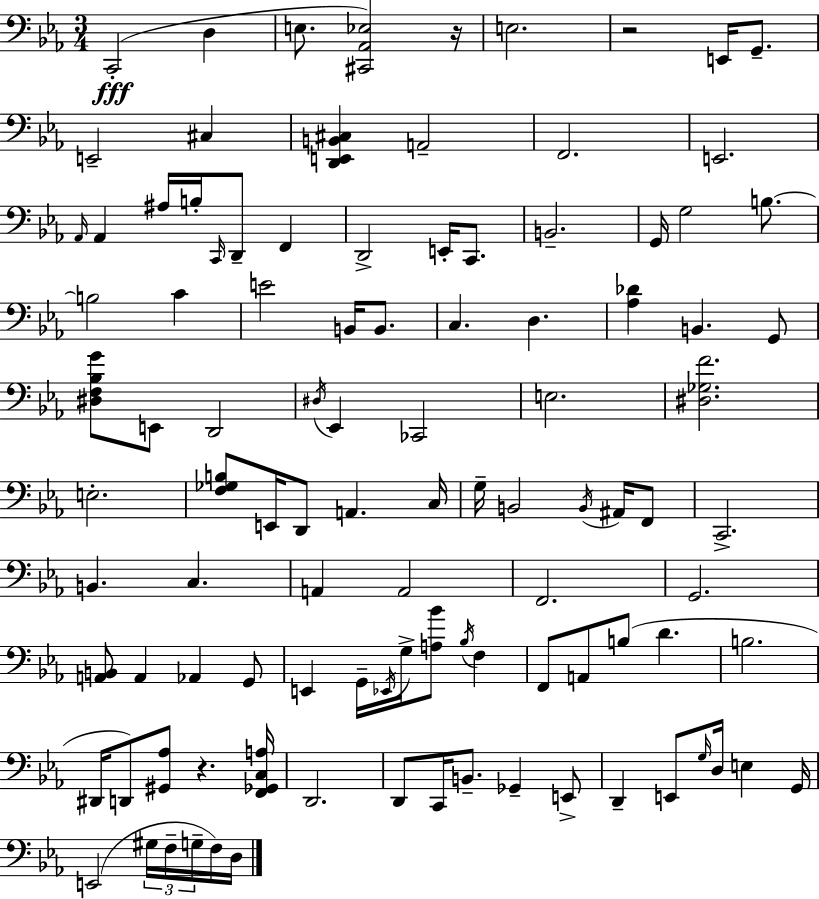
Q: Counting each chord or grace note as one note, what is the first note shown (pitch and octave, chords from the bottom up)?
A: C2